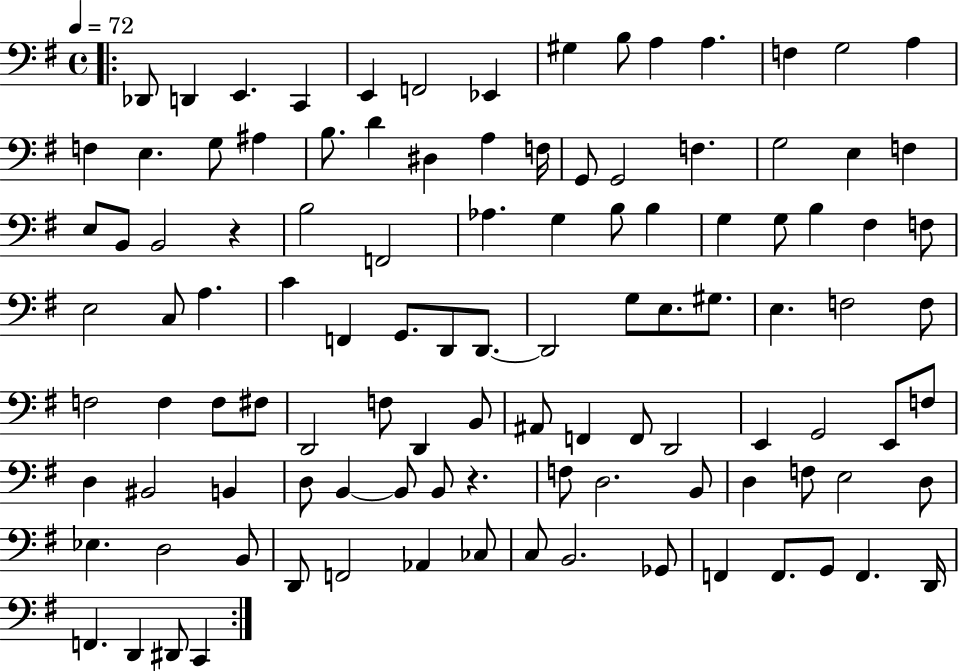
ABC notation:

X:1
T:
M:C
L:1/8
Q:1/4=72
K:G clef=bass
|: _D,, =D,,2 E,,3 C,,2 | E,,2 =F,,4 _E,,2 | ^G,2 B, A,2 A,3 | =F,2 G,4 A,2 |
=F,2 E,3 G, ^A,2 | B,3/2 D2 ^D,2 A,2 =F,/2 | G,, G,,4 =F,3 | G,4 E,2 =F,2 |
E, B,, B,,4 z2 | B,4 =F,,4 | _A,3 G,2 B, B,2 | G,2 G, B,2 F,2 =F, |
E,4 C, A,3 | C2 =F,,2 G,,3/2 D,, D,,3/2- | D,,4 G, E,3/2 ^G,3/2 | E,3 =F,4 =F, |
=F,4 =F,2 =F, ^F, | D,,4 =F, D,,2 B,, | ^A,, =F,,2 =F,, D,,4 | E,,2 G,,4 E,, =F, |
D,2 ^B,,4 =B,,2 | D, B,,2- B,, B,, z3 | =F, D,6 B,, | D,2 =F, E,4 D, |
_E,3 D,4 B,, | D,, =F,,4 _A,,2 _C, | C, B,,6 _G,, | =F,,2 =F,,3/2 G,, =F,,3 D,,/2 |
=F,,3 D,,2 ^D,, C,,2 :|